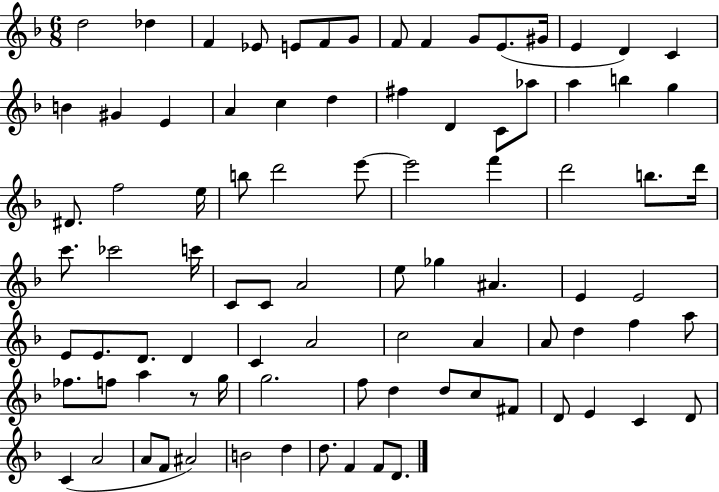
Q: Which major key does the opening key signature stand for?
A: F major